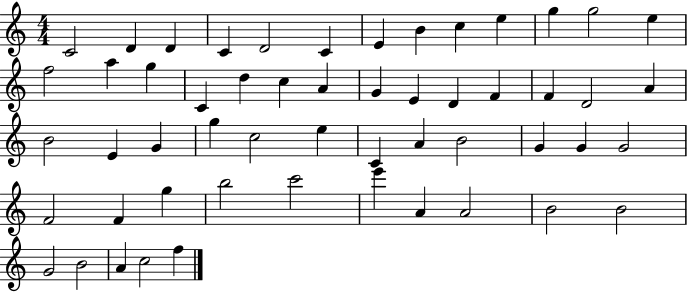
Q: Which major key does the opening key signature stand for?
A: C major